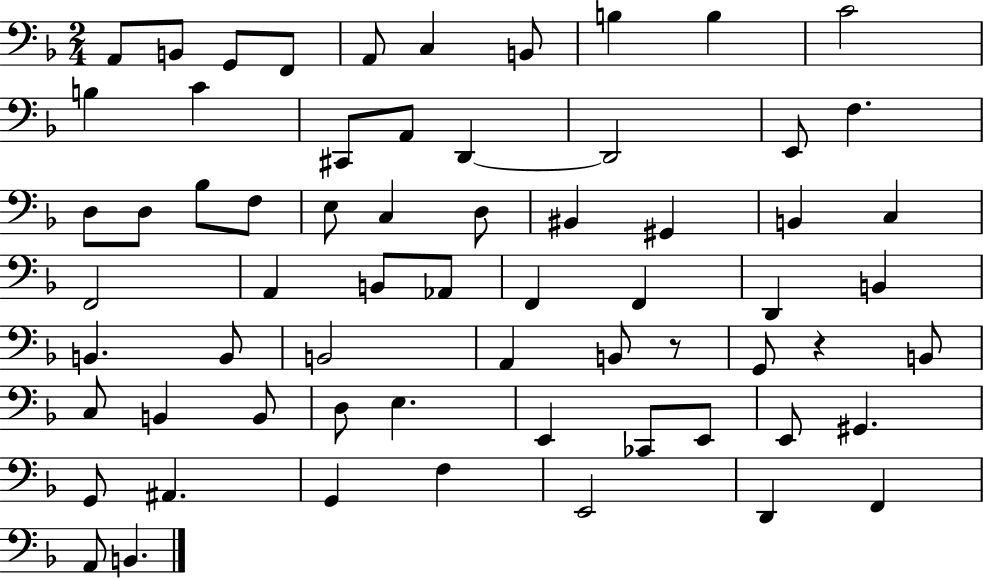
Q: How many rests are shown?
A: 2